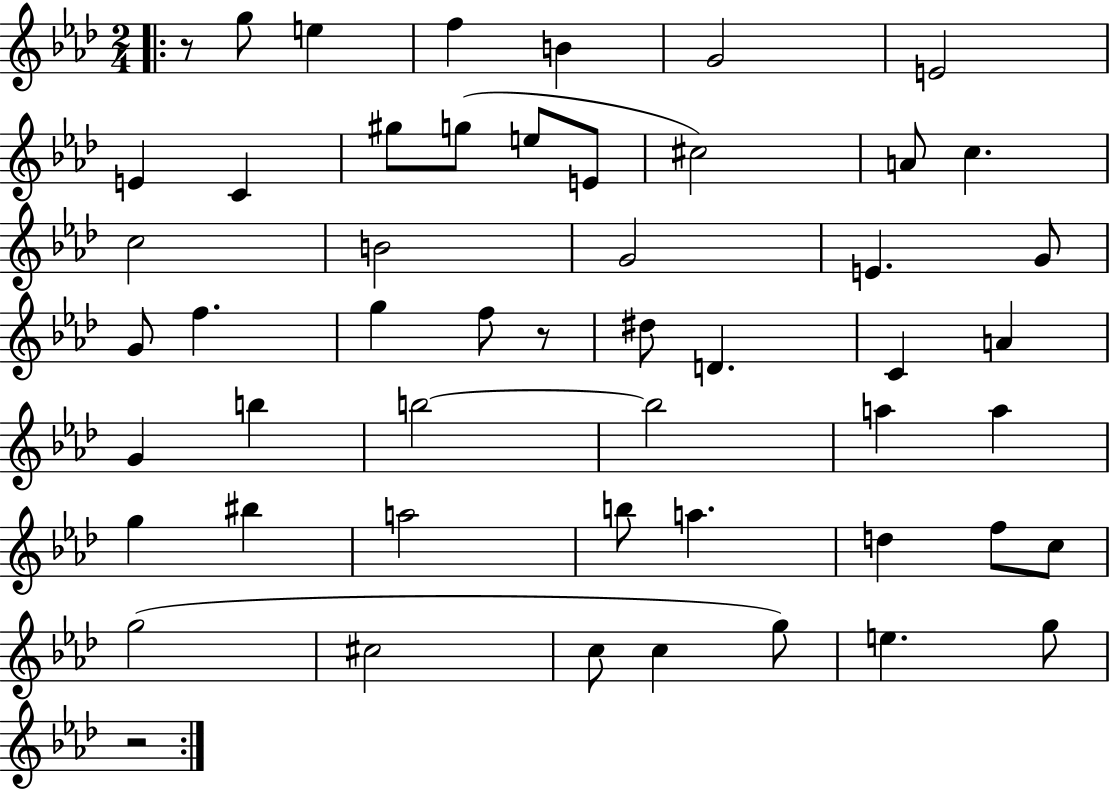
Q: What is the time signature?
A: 2/4